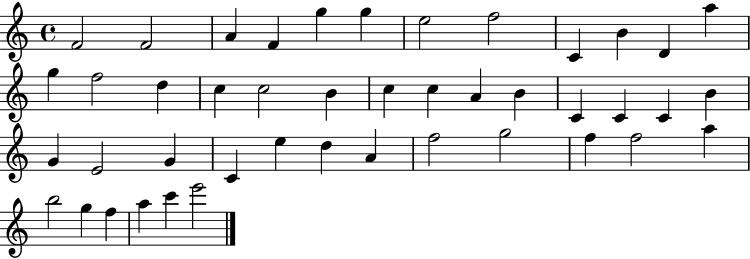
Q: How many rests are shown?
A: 0